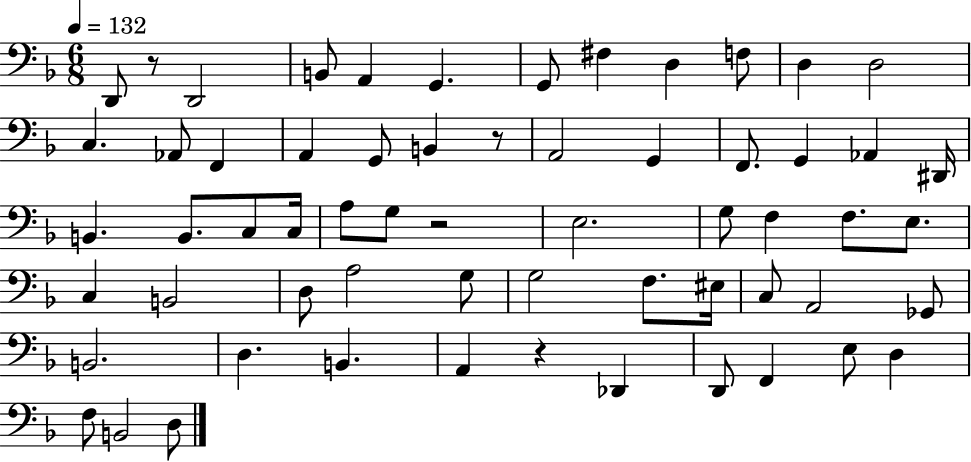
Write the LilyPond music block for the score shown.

{
  \clef bass
  \numericTimeSignature
  \time 6/8
  \key f \major
  \tempo 4 = 132
  d,8 r8 d,2 | b,8 a,4 g,4. | g,8 fis4 d4 f8 | d4 d2 | \break c4. aes,8 f,4 | a,4 g,8 b,4 r8 | a,2 g,4 | f,8. g,4 aes,4 dis,16 | \break b,4. b,8. c8 c16 | a8 g8 r2 | e2. | g8 f4 f8. e8. | \break c4 b,2 | d8 a2 g8 | g2 f8. eis16 | c8 a,2 ges,8 | \break b,2. | d4. b,4. | a,4 r4 des,4 | d,8 f,4 e8 d4 | \break f8 b,2 d8 | \bar "|."
}